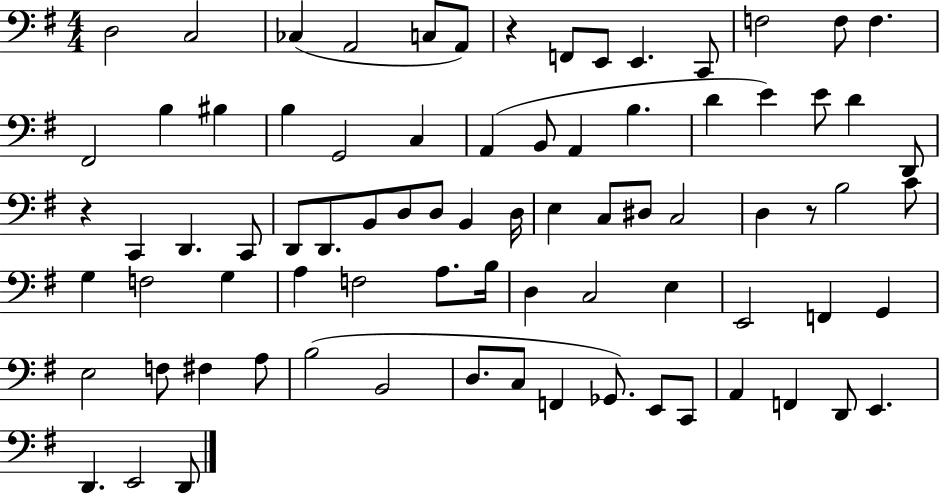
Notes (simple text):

D3/h C3/h Cb3/q A2/h C3/e A2/e R/q F2/e E2/e E2/q. C2/e F3/h F3/e F3/q. F#2/h B3/q B#3/q B3/q G2/h C3/q A2/q B2/e A2/q B3/q. D4/q E4/q E4/e D4/q D2/e R/q C2/q D2/q. C2/e D2/e D2/e. B2/e D3/e D3/e B2/q D3/s E3/q C3/e D#3/e C3/h D3/q R/e B3/h C4/e G3/q F3/h G3/q A3/q F3/h A3/e. B3/s D3/q C3/h E3/q E2/h F2/q G2/q E3/h F3/e F#3/q A3/e B3/h B2/h D3/e. C3/e F2/q Gb2/e. E2/e C2/e A2/q F2/q D2/e E2/q. D2/q. E2/h D2/e